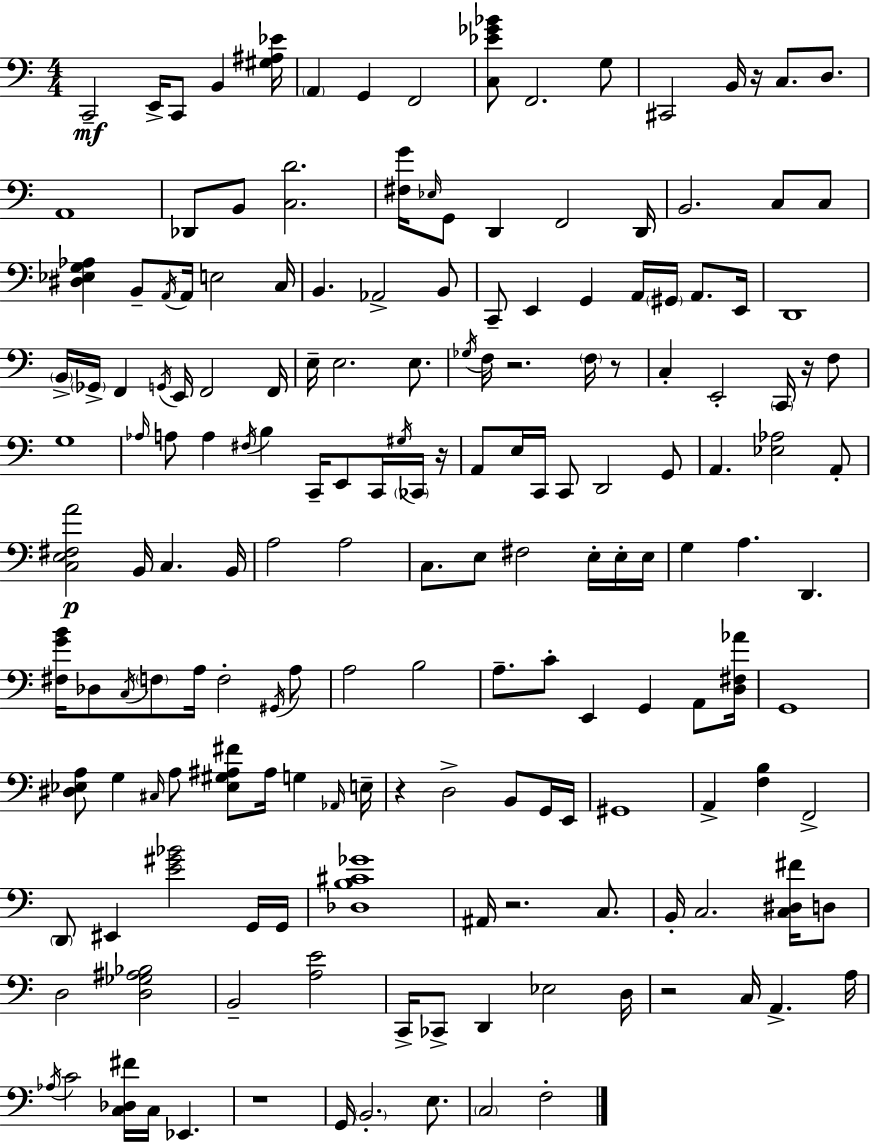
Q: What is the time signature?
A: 4/4